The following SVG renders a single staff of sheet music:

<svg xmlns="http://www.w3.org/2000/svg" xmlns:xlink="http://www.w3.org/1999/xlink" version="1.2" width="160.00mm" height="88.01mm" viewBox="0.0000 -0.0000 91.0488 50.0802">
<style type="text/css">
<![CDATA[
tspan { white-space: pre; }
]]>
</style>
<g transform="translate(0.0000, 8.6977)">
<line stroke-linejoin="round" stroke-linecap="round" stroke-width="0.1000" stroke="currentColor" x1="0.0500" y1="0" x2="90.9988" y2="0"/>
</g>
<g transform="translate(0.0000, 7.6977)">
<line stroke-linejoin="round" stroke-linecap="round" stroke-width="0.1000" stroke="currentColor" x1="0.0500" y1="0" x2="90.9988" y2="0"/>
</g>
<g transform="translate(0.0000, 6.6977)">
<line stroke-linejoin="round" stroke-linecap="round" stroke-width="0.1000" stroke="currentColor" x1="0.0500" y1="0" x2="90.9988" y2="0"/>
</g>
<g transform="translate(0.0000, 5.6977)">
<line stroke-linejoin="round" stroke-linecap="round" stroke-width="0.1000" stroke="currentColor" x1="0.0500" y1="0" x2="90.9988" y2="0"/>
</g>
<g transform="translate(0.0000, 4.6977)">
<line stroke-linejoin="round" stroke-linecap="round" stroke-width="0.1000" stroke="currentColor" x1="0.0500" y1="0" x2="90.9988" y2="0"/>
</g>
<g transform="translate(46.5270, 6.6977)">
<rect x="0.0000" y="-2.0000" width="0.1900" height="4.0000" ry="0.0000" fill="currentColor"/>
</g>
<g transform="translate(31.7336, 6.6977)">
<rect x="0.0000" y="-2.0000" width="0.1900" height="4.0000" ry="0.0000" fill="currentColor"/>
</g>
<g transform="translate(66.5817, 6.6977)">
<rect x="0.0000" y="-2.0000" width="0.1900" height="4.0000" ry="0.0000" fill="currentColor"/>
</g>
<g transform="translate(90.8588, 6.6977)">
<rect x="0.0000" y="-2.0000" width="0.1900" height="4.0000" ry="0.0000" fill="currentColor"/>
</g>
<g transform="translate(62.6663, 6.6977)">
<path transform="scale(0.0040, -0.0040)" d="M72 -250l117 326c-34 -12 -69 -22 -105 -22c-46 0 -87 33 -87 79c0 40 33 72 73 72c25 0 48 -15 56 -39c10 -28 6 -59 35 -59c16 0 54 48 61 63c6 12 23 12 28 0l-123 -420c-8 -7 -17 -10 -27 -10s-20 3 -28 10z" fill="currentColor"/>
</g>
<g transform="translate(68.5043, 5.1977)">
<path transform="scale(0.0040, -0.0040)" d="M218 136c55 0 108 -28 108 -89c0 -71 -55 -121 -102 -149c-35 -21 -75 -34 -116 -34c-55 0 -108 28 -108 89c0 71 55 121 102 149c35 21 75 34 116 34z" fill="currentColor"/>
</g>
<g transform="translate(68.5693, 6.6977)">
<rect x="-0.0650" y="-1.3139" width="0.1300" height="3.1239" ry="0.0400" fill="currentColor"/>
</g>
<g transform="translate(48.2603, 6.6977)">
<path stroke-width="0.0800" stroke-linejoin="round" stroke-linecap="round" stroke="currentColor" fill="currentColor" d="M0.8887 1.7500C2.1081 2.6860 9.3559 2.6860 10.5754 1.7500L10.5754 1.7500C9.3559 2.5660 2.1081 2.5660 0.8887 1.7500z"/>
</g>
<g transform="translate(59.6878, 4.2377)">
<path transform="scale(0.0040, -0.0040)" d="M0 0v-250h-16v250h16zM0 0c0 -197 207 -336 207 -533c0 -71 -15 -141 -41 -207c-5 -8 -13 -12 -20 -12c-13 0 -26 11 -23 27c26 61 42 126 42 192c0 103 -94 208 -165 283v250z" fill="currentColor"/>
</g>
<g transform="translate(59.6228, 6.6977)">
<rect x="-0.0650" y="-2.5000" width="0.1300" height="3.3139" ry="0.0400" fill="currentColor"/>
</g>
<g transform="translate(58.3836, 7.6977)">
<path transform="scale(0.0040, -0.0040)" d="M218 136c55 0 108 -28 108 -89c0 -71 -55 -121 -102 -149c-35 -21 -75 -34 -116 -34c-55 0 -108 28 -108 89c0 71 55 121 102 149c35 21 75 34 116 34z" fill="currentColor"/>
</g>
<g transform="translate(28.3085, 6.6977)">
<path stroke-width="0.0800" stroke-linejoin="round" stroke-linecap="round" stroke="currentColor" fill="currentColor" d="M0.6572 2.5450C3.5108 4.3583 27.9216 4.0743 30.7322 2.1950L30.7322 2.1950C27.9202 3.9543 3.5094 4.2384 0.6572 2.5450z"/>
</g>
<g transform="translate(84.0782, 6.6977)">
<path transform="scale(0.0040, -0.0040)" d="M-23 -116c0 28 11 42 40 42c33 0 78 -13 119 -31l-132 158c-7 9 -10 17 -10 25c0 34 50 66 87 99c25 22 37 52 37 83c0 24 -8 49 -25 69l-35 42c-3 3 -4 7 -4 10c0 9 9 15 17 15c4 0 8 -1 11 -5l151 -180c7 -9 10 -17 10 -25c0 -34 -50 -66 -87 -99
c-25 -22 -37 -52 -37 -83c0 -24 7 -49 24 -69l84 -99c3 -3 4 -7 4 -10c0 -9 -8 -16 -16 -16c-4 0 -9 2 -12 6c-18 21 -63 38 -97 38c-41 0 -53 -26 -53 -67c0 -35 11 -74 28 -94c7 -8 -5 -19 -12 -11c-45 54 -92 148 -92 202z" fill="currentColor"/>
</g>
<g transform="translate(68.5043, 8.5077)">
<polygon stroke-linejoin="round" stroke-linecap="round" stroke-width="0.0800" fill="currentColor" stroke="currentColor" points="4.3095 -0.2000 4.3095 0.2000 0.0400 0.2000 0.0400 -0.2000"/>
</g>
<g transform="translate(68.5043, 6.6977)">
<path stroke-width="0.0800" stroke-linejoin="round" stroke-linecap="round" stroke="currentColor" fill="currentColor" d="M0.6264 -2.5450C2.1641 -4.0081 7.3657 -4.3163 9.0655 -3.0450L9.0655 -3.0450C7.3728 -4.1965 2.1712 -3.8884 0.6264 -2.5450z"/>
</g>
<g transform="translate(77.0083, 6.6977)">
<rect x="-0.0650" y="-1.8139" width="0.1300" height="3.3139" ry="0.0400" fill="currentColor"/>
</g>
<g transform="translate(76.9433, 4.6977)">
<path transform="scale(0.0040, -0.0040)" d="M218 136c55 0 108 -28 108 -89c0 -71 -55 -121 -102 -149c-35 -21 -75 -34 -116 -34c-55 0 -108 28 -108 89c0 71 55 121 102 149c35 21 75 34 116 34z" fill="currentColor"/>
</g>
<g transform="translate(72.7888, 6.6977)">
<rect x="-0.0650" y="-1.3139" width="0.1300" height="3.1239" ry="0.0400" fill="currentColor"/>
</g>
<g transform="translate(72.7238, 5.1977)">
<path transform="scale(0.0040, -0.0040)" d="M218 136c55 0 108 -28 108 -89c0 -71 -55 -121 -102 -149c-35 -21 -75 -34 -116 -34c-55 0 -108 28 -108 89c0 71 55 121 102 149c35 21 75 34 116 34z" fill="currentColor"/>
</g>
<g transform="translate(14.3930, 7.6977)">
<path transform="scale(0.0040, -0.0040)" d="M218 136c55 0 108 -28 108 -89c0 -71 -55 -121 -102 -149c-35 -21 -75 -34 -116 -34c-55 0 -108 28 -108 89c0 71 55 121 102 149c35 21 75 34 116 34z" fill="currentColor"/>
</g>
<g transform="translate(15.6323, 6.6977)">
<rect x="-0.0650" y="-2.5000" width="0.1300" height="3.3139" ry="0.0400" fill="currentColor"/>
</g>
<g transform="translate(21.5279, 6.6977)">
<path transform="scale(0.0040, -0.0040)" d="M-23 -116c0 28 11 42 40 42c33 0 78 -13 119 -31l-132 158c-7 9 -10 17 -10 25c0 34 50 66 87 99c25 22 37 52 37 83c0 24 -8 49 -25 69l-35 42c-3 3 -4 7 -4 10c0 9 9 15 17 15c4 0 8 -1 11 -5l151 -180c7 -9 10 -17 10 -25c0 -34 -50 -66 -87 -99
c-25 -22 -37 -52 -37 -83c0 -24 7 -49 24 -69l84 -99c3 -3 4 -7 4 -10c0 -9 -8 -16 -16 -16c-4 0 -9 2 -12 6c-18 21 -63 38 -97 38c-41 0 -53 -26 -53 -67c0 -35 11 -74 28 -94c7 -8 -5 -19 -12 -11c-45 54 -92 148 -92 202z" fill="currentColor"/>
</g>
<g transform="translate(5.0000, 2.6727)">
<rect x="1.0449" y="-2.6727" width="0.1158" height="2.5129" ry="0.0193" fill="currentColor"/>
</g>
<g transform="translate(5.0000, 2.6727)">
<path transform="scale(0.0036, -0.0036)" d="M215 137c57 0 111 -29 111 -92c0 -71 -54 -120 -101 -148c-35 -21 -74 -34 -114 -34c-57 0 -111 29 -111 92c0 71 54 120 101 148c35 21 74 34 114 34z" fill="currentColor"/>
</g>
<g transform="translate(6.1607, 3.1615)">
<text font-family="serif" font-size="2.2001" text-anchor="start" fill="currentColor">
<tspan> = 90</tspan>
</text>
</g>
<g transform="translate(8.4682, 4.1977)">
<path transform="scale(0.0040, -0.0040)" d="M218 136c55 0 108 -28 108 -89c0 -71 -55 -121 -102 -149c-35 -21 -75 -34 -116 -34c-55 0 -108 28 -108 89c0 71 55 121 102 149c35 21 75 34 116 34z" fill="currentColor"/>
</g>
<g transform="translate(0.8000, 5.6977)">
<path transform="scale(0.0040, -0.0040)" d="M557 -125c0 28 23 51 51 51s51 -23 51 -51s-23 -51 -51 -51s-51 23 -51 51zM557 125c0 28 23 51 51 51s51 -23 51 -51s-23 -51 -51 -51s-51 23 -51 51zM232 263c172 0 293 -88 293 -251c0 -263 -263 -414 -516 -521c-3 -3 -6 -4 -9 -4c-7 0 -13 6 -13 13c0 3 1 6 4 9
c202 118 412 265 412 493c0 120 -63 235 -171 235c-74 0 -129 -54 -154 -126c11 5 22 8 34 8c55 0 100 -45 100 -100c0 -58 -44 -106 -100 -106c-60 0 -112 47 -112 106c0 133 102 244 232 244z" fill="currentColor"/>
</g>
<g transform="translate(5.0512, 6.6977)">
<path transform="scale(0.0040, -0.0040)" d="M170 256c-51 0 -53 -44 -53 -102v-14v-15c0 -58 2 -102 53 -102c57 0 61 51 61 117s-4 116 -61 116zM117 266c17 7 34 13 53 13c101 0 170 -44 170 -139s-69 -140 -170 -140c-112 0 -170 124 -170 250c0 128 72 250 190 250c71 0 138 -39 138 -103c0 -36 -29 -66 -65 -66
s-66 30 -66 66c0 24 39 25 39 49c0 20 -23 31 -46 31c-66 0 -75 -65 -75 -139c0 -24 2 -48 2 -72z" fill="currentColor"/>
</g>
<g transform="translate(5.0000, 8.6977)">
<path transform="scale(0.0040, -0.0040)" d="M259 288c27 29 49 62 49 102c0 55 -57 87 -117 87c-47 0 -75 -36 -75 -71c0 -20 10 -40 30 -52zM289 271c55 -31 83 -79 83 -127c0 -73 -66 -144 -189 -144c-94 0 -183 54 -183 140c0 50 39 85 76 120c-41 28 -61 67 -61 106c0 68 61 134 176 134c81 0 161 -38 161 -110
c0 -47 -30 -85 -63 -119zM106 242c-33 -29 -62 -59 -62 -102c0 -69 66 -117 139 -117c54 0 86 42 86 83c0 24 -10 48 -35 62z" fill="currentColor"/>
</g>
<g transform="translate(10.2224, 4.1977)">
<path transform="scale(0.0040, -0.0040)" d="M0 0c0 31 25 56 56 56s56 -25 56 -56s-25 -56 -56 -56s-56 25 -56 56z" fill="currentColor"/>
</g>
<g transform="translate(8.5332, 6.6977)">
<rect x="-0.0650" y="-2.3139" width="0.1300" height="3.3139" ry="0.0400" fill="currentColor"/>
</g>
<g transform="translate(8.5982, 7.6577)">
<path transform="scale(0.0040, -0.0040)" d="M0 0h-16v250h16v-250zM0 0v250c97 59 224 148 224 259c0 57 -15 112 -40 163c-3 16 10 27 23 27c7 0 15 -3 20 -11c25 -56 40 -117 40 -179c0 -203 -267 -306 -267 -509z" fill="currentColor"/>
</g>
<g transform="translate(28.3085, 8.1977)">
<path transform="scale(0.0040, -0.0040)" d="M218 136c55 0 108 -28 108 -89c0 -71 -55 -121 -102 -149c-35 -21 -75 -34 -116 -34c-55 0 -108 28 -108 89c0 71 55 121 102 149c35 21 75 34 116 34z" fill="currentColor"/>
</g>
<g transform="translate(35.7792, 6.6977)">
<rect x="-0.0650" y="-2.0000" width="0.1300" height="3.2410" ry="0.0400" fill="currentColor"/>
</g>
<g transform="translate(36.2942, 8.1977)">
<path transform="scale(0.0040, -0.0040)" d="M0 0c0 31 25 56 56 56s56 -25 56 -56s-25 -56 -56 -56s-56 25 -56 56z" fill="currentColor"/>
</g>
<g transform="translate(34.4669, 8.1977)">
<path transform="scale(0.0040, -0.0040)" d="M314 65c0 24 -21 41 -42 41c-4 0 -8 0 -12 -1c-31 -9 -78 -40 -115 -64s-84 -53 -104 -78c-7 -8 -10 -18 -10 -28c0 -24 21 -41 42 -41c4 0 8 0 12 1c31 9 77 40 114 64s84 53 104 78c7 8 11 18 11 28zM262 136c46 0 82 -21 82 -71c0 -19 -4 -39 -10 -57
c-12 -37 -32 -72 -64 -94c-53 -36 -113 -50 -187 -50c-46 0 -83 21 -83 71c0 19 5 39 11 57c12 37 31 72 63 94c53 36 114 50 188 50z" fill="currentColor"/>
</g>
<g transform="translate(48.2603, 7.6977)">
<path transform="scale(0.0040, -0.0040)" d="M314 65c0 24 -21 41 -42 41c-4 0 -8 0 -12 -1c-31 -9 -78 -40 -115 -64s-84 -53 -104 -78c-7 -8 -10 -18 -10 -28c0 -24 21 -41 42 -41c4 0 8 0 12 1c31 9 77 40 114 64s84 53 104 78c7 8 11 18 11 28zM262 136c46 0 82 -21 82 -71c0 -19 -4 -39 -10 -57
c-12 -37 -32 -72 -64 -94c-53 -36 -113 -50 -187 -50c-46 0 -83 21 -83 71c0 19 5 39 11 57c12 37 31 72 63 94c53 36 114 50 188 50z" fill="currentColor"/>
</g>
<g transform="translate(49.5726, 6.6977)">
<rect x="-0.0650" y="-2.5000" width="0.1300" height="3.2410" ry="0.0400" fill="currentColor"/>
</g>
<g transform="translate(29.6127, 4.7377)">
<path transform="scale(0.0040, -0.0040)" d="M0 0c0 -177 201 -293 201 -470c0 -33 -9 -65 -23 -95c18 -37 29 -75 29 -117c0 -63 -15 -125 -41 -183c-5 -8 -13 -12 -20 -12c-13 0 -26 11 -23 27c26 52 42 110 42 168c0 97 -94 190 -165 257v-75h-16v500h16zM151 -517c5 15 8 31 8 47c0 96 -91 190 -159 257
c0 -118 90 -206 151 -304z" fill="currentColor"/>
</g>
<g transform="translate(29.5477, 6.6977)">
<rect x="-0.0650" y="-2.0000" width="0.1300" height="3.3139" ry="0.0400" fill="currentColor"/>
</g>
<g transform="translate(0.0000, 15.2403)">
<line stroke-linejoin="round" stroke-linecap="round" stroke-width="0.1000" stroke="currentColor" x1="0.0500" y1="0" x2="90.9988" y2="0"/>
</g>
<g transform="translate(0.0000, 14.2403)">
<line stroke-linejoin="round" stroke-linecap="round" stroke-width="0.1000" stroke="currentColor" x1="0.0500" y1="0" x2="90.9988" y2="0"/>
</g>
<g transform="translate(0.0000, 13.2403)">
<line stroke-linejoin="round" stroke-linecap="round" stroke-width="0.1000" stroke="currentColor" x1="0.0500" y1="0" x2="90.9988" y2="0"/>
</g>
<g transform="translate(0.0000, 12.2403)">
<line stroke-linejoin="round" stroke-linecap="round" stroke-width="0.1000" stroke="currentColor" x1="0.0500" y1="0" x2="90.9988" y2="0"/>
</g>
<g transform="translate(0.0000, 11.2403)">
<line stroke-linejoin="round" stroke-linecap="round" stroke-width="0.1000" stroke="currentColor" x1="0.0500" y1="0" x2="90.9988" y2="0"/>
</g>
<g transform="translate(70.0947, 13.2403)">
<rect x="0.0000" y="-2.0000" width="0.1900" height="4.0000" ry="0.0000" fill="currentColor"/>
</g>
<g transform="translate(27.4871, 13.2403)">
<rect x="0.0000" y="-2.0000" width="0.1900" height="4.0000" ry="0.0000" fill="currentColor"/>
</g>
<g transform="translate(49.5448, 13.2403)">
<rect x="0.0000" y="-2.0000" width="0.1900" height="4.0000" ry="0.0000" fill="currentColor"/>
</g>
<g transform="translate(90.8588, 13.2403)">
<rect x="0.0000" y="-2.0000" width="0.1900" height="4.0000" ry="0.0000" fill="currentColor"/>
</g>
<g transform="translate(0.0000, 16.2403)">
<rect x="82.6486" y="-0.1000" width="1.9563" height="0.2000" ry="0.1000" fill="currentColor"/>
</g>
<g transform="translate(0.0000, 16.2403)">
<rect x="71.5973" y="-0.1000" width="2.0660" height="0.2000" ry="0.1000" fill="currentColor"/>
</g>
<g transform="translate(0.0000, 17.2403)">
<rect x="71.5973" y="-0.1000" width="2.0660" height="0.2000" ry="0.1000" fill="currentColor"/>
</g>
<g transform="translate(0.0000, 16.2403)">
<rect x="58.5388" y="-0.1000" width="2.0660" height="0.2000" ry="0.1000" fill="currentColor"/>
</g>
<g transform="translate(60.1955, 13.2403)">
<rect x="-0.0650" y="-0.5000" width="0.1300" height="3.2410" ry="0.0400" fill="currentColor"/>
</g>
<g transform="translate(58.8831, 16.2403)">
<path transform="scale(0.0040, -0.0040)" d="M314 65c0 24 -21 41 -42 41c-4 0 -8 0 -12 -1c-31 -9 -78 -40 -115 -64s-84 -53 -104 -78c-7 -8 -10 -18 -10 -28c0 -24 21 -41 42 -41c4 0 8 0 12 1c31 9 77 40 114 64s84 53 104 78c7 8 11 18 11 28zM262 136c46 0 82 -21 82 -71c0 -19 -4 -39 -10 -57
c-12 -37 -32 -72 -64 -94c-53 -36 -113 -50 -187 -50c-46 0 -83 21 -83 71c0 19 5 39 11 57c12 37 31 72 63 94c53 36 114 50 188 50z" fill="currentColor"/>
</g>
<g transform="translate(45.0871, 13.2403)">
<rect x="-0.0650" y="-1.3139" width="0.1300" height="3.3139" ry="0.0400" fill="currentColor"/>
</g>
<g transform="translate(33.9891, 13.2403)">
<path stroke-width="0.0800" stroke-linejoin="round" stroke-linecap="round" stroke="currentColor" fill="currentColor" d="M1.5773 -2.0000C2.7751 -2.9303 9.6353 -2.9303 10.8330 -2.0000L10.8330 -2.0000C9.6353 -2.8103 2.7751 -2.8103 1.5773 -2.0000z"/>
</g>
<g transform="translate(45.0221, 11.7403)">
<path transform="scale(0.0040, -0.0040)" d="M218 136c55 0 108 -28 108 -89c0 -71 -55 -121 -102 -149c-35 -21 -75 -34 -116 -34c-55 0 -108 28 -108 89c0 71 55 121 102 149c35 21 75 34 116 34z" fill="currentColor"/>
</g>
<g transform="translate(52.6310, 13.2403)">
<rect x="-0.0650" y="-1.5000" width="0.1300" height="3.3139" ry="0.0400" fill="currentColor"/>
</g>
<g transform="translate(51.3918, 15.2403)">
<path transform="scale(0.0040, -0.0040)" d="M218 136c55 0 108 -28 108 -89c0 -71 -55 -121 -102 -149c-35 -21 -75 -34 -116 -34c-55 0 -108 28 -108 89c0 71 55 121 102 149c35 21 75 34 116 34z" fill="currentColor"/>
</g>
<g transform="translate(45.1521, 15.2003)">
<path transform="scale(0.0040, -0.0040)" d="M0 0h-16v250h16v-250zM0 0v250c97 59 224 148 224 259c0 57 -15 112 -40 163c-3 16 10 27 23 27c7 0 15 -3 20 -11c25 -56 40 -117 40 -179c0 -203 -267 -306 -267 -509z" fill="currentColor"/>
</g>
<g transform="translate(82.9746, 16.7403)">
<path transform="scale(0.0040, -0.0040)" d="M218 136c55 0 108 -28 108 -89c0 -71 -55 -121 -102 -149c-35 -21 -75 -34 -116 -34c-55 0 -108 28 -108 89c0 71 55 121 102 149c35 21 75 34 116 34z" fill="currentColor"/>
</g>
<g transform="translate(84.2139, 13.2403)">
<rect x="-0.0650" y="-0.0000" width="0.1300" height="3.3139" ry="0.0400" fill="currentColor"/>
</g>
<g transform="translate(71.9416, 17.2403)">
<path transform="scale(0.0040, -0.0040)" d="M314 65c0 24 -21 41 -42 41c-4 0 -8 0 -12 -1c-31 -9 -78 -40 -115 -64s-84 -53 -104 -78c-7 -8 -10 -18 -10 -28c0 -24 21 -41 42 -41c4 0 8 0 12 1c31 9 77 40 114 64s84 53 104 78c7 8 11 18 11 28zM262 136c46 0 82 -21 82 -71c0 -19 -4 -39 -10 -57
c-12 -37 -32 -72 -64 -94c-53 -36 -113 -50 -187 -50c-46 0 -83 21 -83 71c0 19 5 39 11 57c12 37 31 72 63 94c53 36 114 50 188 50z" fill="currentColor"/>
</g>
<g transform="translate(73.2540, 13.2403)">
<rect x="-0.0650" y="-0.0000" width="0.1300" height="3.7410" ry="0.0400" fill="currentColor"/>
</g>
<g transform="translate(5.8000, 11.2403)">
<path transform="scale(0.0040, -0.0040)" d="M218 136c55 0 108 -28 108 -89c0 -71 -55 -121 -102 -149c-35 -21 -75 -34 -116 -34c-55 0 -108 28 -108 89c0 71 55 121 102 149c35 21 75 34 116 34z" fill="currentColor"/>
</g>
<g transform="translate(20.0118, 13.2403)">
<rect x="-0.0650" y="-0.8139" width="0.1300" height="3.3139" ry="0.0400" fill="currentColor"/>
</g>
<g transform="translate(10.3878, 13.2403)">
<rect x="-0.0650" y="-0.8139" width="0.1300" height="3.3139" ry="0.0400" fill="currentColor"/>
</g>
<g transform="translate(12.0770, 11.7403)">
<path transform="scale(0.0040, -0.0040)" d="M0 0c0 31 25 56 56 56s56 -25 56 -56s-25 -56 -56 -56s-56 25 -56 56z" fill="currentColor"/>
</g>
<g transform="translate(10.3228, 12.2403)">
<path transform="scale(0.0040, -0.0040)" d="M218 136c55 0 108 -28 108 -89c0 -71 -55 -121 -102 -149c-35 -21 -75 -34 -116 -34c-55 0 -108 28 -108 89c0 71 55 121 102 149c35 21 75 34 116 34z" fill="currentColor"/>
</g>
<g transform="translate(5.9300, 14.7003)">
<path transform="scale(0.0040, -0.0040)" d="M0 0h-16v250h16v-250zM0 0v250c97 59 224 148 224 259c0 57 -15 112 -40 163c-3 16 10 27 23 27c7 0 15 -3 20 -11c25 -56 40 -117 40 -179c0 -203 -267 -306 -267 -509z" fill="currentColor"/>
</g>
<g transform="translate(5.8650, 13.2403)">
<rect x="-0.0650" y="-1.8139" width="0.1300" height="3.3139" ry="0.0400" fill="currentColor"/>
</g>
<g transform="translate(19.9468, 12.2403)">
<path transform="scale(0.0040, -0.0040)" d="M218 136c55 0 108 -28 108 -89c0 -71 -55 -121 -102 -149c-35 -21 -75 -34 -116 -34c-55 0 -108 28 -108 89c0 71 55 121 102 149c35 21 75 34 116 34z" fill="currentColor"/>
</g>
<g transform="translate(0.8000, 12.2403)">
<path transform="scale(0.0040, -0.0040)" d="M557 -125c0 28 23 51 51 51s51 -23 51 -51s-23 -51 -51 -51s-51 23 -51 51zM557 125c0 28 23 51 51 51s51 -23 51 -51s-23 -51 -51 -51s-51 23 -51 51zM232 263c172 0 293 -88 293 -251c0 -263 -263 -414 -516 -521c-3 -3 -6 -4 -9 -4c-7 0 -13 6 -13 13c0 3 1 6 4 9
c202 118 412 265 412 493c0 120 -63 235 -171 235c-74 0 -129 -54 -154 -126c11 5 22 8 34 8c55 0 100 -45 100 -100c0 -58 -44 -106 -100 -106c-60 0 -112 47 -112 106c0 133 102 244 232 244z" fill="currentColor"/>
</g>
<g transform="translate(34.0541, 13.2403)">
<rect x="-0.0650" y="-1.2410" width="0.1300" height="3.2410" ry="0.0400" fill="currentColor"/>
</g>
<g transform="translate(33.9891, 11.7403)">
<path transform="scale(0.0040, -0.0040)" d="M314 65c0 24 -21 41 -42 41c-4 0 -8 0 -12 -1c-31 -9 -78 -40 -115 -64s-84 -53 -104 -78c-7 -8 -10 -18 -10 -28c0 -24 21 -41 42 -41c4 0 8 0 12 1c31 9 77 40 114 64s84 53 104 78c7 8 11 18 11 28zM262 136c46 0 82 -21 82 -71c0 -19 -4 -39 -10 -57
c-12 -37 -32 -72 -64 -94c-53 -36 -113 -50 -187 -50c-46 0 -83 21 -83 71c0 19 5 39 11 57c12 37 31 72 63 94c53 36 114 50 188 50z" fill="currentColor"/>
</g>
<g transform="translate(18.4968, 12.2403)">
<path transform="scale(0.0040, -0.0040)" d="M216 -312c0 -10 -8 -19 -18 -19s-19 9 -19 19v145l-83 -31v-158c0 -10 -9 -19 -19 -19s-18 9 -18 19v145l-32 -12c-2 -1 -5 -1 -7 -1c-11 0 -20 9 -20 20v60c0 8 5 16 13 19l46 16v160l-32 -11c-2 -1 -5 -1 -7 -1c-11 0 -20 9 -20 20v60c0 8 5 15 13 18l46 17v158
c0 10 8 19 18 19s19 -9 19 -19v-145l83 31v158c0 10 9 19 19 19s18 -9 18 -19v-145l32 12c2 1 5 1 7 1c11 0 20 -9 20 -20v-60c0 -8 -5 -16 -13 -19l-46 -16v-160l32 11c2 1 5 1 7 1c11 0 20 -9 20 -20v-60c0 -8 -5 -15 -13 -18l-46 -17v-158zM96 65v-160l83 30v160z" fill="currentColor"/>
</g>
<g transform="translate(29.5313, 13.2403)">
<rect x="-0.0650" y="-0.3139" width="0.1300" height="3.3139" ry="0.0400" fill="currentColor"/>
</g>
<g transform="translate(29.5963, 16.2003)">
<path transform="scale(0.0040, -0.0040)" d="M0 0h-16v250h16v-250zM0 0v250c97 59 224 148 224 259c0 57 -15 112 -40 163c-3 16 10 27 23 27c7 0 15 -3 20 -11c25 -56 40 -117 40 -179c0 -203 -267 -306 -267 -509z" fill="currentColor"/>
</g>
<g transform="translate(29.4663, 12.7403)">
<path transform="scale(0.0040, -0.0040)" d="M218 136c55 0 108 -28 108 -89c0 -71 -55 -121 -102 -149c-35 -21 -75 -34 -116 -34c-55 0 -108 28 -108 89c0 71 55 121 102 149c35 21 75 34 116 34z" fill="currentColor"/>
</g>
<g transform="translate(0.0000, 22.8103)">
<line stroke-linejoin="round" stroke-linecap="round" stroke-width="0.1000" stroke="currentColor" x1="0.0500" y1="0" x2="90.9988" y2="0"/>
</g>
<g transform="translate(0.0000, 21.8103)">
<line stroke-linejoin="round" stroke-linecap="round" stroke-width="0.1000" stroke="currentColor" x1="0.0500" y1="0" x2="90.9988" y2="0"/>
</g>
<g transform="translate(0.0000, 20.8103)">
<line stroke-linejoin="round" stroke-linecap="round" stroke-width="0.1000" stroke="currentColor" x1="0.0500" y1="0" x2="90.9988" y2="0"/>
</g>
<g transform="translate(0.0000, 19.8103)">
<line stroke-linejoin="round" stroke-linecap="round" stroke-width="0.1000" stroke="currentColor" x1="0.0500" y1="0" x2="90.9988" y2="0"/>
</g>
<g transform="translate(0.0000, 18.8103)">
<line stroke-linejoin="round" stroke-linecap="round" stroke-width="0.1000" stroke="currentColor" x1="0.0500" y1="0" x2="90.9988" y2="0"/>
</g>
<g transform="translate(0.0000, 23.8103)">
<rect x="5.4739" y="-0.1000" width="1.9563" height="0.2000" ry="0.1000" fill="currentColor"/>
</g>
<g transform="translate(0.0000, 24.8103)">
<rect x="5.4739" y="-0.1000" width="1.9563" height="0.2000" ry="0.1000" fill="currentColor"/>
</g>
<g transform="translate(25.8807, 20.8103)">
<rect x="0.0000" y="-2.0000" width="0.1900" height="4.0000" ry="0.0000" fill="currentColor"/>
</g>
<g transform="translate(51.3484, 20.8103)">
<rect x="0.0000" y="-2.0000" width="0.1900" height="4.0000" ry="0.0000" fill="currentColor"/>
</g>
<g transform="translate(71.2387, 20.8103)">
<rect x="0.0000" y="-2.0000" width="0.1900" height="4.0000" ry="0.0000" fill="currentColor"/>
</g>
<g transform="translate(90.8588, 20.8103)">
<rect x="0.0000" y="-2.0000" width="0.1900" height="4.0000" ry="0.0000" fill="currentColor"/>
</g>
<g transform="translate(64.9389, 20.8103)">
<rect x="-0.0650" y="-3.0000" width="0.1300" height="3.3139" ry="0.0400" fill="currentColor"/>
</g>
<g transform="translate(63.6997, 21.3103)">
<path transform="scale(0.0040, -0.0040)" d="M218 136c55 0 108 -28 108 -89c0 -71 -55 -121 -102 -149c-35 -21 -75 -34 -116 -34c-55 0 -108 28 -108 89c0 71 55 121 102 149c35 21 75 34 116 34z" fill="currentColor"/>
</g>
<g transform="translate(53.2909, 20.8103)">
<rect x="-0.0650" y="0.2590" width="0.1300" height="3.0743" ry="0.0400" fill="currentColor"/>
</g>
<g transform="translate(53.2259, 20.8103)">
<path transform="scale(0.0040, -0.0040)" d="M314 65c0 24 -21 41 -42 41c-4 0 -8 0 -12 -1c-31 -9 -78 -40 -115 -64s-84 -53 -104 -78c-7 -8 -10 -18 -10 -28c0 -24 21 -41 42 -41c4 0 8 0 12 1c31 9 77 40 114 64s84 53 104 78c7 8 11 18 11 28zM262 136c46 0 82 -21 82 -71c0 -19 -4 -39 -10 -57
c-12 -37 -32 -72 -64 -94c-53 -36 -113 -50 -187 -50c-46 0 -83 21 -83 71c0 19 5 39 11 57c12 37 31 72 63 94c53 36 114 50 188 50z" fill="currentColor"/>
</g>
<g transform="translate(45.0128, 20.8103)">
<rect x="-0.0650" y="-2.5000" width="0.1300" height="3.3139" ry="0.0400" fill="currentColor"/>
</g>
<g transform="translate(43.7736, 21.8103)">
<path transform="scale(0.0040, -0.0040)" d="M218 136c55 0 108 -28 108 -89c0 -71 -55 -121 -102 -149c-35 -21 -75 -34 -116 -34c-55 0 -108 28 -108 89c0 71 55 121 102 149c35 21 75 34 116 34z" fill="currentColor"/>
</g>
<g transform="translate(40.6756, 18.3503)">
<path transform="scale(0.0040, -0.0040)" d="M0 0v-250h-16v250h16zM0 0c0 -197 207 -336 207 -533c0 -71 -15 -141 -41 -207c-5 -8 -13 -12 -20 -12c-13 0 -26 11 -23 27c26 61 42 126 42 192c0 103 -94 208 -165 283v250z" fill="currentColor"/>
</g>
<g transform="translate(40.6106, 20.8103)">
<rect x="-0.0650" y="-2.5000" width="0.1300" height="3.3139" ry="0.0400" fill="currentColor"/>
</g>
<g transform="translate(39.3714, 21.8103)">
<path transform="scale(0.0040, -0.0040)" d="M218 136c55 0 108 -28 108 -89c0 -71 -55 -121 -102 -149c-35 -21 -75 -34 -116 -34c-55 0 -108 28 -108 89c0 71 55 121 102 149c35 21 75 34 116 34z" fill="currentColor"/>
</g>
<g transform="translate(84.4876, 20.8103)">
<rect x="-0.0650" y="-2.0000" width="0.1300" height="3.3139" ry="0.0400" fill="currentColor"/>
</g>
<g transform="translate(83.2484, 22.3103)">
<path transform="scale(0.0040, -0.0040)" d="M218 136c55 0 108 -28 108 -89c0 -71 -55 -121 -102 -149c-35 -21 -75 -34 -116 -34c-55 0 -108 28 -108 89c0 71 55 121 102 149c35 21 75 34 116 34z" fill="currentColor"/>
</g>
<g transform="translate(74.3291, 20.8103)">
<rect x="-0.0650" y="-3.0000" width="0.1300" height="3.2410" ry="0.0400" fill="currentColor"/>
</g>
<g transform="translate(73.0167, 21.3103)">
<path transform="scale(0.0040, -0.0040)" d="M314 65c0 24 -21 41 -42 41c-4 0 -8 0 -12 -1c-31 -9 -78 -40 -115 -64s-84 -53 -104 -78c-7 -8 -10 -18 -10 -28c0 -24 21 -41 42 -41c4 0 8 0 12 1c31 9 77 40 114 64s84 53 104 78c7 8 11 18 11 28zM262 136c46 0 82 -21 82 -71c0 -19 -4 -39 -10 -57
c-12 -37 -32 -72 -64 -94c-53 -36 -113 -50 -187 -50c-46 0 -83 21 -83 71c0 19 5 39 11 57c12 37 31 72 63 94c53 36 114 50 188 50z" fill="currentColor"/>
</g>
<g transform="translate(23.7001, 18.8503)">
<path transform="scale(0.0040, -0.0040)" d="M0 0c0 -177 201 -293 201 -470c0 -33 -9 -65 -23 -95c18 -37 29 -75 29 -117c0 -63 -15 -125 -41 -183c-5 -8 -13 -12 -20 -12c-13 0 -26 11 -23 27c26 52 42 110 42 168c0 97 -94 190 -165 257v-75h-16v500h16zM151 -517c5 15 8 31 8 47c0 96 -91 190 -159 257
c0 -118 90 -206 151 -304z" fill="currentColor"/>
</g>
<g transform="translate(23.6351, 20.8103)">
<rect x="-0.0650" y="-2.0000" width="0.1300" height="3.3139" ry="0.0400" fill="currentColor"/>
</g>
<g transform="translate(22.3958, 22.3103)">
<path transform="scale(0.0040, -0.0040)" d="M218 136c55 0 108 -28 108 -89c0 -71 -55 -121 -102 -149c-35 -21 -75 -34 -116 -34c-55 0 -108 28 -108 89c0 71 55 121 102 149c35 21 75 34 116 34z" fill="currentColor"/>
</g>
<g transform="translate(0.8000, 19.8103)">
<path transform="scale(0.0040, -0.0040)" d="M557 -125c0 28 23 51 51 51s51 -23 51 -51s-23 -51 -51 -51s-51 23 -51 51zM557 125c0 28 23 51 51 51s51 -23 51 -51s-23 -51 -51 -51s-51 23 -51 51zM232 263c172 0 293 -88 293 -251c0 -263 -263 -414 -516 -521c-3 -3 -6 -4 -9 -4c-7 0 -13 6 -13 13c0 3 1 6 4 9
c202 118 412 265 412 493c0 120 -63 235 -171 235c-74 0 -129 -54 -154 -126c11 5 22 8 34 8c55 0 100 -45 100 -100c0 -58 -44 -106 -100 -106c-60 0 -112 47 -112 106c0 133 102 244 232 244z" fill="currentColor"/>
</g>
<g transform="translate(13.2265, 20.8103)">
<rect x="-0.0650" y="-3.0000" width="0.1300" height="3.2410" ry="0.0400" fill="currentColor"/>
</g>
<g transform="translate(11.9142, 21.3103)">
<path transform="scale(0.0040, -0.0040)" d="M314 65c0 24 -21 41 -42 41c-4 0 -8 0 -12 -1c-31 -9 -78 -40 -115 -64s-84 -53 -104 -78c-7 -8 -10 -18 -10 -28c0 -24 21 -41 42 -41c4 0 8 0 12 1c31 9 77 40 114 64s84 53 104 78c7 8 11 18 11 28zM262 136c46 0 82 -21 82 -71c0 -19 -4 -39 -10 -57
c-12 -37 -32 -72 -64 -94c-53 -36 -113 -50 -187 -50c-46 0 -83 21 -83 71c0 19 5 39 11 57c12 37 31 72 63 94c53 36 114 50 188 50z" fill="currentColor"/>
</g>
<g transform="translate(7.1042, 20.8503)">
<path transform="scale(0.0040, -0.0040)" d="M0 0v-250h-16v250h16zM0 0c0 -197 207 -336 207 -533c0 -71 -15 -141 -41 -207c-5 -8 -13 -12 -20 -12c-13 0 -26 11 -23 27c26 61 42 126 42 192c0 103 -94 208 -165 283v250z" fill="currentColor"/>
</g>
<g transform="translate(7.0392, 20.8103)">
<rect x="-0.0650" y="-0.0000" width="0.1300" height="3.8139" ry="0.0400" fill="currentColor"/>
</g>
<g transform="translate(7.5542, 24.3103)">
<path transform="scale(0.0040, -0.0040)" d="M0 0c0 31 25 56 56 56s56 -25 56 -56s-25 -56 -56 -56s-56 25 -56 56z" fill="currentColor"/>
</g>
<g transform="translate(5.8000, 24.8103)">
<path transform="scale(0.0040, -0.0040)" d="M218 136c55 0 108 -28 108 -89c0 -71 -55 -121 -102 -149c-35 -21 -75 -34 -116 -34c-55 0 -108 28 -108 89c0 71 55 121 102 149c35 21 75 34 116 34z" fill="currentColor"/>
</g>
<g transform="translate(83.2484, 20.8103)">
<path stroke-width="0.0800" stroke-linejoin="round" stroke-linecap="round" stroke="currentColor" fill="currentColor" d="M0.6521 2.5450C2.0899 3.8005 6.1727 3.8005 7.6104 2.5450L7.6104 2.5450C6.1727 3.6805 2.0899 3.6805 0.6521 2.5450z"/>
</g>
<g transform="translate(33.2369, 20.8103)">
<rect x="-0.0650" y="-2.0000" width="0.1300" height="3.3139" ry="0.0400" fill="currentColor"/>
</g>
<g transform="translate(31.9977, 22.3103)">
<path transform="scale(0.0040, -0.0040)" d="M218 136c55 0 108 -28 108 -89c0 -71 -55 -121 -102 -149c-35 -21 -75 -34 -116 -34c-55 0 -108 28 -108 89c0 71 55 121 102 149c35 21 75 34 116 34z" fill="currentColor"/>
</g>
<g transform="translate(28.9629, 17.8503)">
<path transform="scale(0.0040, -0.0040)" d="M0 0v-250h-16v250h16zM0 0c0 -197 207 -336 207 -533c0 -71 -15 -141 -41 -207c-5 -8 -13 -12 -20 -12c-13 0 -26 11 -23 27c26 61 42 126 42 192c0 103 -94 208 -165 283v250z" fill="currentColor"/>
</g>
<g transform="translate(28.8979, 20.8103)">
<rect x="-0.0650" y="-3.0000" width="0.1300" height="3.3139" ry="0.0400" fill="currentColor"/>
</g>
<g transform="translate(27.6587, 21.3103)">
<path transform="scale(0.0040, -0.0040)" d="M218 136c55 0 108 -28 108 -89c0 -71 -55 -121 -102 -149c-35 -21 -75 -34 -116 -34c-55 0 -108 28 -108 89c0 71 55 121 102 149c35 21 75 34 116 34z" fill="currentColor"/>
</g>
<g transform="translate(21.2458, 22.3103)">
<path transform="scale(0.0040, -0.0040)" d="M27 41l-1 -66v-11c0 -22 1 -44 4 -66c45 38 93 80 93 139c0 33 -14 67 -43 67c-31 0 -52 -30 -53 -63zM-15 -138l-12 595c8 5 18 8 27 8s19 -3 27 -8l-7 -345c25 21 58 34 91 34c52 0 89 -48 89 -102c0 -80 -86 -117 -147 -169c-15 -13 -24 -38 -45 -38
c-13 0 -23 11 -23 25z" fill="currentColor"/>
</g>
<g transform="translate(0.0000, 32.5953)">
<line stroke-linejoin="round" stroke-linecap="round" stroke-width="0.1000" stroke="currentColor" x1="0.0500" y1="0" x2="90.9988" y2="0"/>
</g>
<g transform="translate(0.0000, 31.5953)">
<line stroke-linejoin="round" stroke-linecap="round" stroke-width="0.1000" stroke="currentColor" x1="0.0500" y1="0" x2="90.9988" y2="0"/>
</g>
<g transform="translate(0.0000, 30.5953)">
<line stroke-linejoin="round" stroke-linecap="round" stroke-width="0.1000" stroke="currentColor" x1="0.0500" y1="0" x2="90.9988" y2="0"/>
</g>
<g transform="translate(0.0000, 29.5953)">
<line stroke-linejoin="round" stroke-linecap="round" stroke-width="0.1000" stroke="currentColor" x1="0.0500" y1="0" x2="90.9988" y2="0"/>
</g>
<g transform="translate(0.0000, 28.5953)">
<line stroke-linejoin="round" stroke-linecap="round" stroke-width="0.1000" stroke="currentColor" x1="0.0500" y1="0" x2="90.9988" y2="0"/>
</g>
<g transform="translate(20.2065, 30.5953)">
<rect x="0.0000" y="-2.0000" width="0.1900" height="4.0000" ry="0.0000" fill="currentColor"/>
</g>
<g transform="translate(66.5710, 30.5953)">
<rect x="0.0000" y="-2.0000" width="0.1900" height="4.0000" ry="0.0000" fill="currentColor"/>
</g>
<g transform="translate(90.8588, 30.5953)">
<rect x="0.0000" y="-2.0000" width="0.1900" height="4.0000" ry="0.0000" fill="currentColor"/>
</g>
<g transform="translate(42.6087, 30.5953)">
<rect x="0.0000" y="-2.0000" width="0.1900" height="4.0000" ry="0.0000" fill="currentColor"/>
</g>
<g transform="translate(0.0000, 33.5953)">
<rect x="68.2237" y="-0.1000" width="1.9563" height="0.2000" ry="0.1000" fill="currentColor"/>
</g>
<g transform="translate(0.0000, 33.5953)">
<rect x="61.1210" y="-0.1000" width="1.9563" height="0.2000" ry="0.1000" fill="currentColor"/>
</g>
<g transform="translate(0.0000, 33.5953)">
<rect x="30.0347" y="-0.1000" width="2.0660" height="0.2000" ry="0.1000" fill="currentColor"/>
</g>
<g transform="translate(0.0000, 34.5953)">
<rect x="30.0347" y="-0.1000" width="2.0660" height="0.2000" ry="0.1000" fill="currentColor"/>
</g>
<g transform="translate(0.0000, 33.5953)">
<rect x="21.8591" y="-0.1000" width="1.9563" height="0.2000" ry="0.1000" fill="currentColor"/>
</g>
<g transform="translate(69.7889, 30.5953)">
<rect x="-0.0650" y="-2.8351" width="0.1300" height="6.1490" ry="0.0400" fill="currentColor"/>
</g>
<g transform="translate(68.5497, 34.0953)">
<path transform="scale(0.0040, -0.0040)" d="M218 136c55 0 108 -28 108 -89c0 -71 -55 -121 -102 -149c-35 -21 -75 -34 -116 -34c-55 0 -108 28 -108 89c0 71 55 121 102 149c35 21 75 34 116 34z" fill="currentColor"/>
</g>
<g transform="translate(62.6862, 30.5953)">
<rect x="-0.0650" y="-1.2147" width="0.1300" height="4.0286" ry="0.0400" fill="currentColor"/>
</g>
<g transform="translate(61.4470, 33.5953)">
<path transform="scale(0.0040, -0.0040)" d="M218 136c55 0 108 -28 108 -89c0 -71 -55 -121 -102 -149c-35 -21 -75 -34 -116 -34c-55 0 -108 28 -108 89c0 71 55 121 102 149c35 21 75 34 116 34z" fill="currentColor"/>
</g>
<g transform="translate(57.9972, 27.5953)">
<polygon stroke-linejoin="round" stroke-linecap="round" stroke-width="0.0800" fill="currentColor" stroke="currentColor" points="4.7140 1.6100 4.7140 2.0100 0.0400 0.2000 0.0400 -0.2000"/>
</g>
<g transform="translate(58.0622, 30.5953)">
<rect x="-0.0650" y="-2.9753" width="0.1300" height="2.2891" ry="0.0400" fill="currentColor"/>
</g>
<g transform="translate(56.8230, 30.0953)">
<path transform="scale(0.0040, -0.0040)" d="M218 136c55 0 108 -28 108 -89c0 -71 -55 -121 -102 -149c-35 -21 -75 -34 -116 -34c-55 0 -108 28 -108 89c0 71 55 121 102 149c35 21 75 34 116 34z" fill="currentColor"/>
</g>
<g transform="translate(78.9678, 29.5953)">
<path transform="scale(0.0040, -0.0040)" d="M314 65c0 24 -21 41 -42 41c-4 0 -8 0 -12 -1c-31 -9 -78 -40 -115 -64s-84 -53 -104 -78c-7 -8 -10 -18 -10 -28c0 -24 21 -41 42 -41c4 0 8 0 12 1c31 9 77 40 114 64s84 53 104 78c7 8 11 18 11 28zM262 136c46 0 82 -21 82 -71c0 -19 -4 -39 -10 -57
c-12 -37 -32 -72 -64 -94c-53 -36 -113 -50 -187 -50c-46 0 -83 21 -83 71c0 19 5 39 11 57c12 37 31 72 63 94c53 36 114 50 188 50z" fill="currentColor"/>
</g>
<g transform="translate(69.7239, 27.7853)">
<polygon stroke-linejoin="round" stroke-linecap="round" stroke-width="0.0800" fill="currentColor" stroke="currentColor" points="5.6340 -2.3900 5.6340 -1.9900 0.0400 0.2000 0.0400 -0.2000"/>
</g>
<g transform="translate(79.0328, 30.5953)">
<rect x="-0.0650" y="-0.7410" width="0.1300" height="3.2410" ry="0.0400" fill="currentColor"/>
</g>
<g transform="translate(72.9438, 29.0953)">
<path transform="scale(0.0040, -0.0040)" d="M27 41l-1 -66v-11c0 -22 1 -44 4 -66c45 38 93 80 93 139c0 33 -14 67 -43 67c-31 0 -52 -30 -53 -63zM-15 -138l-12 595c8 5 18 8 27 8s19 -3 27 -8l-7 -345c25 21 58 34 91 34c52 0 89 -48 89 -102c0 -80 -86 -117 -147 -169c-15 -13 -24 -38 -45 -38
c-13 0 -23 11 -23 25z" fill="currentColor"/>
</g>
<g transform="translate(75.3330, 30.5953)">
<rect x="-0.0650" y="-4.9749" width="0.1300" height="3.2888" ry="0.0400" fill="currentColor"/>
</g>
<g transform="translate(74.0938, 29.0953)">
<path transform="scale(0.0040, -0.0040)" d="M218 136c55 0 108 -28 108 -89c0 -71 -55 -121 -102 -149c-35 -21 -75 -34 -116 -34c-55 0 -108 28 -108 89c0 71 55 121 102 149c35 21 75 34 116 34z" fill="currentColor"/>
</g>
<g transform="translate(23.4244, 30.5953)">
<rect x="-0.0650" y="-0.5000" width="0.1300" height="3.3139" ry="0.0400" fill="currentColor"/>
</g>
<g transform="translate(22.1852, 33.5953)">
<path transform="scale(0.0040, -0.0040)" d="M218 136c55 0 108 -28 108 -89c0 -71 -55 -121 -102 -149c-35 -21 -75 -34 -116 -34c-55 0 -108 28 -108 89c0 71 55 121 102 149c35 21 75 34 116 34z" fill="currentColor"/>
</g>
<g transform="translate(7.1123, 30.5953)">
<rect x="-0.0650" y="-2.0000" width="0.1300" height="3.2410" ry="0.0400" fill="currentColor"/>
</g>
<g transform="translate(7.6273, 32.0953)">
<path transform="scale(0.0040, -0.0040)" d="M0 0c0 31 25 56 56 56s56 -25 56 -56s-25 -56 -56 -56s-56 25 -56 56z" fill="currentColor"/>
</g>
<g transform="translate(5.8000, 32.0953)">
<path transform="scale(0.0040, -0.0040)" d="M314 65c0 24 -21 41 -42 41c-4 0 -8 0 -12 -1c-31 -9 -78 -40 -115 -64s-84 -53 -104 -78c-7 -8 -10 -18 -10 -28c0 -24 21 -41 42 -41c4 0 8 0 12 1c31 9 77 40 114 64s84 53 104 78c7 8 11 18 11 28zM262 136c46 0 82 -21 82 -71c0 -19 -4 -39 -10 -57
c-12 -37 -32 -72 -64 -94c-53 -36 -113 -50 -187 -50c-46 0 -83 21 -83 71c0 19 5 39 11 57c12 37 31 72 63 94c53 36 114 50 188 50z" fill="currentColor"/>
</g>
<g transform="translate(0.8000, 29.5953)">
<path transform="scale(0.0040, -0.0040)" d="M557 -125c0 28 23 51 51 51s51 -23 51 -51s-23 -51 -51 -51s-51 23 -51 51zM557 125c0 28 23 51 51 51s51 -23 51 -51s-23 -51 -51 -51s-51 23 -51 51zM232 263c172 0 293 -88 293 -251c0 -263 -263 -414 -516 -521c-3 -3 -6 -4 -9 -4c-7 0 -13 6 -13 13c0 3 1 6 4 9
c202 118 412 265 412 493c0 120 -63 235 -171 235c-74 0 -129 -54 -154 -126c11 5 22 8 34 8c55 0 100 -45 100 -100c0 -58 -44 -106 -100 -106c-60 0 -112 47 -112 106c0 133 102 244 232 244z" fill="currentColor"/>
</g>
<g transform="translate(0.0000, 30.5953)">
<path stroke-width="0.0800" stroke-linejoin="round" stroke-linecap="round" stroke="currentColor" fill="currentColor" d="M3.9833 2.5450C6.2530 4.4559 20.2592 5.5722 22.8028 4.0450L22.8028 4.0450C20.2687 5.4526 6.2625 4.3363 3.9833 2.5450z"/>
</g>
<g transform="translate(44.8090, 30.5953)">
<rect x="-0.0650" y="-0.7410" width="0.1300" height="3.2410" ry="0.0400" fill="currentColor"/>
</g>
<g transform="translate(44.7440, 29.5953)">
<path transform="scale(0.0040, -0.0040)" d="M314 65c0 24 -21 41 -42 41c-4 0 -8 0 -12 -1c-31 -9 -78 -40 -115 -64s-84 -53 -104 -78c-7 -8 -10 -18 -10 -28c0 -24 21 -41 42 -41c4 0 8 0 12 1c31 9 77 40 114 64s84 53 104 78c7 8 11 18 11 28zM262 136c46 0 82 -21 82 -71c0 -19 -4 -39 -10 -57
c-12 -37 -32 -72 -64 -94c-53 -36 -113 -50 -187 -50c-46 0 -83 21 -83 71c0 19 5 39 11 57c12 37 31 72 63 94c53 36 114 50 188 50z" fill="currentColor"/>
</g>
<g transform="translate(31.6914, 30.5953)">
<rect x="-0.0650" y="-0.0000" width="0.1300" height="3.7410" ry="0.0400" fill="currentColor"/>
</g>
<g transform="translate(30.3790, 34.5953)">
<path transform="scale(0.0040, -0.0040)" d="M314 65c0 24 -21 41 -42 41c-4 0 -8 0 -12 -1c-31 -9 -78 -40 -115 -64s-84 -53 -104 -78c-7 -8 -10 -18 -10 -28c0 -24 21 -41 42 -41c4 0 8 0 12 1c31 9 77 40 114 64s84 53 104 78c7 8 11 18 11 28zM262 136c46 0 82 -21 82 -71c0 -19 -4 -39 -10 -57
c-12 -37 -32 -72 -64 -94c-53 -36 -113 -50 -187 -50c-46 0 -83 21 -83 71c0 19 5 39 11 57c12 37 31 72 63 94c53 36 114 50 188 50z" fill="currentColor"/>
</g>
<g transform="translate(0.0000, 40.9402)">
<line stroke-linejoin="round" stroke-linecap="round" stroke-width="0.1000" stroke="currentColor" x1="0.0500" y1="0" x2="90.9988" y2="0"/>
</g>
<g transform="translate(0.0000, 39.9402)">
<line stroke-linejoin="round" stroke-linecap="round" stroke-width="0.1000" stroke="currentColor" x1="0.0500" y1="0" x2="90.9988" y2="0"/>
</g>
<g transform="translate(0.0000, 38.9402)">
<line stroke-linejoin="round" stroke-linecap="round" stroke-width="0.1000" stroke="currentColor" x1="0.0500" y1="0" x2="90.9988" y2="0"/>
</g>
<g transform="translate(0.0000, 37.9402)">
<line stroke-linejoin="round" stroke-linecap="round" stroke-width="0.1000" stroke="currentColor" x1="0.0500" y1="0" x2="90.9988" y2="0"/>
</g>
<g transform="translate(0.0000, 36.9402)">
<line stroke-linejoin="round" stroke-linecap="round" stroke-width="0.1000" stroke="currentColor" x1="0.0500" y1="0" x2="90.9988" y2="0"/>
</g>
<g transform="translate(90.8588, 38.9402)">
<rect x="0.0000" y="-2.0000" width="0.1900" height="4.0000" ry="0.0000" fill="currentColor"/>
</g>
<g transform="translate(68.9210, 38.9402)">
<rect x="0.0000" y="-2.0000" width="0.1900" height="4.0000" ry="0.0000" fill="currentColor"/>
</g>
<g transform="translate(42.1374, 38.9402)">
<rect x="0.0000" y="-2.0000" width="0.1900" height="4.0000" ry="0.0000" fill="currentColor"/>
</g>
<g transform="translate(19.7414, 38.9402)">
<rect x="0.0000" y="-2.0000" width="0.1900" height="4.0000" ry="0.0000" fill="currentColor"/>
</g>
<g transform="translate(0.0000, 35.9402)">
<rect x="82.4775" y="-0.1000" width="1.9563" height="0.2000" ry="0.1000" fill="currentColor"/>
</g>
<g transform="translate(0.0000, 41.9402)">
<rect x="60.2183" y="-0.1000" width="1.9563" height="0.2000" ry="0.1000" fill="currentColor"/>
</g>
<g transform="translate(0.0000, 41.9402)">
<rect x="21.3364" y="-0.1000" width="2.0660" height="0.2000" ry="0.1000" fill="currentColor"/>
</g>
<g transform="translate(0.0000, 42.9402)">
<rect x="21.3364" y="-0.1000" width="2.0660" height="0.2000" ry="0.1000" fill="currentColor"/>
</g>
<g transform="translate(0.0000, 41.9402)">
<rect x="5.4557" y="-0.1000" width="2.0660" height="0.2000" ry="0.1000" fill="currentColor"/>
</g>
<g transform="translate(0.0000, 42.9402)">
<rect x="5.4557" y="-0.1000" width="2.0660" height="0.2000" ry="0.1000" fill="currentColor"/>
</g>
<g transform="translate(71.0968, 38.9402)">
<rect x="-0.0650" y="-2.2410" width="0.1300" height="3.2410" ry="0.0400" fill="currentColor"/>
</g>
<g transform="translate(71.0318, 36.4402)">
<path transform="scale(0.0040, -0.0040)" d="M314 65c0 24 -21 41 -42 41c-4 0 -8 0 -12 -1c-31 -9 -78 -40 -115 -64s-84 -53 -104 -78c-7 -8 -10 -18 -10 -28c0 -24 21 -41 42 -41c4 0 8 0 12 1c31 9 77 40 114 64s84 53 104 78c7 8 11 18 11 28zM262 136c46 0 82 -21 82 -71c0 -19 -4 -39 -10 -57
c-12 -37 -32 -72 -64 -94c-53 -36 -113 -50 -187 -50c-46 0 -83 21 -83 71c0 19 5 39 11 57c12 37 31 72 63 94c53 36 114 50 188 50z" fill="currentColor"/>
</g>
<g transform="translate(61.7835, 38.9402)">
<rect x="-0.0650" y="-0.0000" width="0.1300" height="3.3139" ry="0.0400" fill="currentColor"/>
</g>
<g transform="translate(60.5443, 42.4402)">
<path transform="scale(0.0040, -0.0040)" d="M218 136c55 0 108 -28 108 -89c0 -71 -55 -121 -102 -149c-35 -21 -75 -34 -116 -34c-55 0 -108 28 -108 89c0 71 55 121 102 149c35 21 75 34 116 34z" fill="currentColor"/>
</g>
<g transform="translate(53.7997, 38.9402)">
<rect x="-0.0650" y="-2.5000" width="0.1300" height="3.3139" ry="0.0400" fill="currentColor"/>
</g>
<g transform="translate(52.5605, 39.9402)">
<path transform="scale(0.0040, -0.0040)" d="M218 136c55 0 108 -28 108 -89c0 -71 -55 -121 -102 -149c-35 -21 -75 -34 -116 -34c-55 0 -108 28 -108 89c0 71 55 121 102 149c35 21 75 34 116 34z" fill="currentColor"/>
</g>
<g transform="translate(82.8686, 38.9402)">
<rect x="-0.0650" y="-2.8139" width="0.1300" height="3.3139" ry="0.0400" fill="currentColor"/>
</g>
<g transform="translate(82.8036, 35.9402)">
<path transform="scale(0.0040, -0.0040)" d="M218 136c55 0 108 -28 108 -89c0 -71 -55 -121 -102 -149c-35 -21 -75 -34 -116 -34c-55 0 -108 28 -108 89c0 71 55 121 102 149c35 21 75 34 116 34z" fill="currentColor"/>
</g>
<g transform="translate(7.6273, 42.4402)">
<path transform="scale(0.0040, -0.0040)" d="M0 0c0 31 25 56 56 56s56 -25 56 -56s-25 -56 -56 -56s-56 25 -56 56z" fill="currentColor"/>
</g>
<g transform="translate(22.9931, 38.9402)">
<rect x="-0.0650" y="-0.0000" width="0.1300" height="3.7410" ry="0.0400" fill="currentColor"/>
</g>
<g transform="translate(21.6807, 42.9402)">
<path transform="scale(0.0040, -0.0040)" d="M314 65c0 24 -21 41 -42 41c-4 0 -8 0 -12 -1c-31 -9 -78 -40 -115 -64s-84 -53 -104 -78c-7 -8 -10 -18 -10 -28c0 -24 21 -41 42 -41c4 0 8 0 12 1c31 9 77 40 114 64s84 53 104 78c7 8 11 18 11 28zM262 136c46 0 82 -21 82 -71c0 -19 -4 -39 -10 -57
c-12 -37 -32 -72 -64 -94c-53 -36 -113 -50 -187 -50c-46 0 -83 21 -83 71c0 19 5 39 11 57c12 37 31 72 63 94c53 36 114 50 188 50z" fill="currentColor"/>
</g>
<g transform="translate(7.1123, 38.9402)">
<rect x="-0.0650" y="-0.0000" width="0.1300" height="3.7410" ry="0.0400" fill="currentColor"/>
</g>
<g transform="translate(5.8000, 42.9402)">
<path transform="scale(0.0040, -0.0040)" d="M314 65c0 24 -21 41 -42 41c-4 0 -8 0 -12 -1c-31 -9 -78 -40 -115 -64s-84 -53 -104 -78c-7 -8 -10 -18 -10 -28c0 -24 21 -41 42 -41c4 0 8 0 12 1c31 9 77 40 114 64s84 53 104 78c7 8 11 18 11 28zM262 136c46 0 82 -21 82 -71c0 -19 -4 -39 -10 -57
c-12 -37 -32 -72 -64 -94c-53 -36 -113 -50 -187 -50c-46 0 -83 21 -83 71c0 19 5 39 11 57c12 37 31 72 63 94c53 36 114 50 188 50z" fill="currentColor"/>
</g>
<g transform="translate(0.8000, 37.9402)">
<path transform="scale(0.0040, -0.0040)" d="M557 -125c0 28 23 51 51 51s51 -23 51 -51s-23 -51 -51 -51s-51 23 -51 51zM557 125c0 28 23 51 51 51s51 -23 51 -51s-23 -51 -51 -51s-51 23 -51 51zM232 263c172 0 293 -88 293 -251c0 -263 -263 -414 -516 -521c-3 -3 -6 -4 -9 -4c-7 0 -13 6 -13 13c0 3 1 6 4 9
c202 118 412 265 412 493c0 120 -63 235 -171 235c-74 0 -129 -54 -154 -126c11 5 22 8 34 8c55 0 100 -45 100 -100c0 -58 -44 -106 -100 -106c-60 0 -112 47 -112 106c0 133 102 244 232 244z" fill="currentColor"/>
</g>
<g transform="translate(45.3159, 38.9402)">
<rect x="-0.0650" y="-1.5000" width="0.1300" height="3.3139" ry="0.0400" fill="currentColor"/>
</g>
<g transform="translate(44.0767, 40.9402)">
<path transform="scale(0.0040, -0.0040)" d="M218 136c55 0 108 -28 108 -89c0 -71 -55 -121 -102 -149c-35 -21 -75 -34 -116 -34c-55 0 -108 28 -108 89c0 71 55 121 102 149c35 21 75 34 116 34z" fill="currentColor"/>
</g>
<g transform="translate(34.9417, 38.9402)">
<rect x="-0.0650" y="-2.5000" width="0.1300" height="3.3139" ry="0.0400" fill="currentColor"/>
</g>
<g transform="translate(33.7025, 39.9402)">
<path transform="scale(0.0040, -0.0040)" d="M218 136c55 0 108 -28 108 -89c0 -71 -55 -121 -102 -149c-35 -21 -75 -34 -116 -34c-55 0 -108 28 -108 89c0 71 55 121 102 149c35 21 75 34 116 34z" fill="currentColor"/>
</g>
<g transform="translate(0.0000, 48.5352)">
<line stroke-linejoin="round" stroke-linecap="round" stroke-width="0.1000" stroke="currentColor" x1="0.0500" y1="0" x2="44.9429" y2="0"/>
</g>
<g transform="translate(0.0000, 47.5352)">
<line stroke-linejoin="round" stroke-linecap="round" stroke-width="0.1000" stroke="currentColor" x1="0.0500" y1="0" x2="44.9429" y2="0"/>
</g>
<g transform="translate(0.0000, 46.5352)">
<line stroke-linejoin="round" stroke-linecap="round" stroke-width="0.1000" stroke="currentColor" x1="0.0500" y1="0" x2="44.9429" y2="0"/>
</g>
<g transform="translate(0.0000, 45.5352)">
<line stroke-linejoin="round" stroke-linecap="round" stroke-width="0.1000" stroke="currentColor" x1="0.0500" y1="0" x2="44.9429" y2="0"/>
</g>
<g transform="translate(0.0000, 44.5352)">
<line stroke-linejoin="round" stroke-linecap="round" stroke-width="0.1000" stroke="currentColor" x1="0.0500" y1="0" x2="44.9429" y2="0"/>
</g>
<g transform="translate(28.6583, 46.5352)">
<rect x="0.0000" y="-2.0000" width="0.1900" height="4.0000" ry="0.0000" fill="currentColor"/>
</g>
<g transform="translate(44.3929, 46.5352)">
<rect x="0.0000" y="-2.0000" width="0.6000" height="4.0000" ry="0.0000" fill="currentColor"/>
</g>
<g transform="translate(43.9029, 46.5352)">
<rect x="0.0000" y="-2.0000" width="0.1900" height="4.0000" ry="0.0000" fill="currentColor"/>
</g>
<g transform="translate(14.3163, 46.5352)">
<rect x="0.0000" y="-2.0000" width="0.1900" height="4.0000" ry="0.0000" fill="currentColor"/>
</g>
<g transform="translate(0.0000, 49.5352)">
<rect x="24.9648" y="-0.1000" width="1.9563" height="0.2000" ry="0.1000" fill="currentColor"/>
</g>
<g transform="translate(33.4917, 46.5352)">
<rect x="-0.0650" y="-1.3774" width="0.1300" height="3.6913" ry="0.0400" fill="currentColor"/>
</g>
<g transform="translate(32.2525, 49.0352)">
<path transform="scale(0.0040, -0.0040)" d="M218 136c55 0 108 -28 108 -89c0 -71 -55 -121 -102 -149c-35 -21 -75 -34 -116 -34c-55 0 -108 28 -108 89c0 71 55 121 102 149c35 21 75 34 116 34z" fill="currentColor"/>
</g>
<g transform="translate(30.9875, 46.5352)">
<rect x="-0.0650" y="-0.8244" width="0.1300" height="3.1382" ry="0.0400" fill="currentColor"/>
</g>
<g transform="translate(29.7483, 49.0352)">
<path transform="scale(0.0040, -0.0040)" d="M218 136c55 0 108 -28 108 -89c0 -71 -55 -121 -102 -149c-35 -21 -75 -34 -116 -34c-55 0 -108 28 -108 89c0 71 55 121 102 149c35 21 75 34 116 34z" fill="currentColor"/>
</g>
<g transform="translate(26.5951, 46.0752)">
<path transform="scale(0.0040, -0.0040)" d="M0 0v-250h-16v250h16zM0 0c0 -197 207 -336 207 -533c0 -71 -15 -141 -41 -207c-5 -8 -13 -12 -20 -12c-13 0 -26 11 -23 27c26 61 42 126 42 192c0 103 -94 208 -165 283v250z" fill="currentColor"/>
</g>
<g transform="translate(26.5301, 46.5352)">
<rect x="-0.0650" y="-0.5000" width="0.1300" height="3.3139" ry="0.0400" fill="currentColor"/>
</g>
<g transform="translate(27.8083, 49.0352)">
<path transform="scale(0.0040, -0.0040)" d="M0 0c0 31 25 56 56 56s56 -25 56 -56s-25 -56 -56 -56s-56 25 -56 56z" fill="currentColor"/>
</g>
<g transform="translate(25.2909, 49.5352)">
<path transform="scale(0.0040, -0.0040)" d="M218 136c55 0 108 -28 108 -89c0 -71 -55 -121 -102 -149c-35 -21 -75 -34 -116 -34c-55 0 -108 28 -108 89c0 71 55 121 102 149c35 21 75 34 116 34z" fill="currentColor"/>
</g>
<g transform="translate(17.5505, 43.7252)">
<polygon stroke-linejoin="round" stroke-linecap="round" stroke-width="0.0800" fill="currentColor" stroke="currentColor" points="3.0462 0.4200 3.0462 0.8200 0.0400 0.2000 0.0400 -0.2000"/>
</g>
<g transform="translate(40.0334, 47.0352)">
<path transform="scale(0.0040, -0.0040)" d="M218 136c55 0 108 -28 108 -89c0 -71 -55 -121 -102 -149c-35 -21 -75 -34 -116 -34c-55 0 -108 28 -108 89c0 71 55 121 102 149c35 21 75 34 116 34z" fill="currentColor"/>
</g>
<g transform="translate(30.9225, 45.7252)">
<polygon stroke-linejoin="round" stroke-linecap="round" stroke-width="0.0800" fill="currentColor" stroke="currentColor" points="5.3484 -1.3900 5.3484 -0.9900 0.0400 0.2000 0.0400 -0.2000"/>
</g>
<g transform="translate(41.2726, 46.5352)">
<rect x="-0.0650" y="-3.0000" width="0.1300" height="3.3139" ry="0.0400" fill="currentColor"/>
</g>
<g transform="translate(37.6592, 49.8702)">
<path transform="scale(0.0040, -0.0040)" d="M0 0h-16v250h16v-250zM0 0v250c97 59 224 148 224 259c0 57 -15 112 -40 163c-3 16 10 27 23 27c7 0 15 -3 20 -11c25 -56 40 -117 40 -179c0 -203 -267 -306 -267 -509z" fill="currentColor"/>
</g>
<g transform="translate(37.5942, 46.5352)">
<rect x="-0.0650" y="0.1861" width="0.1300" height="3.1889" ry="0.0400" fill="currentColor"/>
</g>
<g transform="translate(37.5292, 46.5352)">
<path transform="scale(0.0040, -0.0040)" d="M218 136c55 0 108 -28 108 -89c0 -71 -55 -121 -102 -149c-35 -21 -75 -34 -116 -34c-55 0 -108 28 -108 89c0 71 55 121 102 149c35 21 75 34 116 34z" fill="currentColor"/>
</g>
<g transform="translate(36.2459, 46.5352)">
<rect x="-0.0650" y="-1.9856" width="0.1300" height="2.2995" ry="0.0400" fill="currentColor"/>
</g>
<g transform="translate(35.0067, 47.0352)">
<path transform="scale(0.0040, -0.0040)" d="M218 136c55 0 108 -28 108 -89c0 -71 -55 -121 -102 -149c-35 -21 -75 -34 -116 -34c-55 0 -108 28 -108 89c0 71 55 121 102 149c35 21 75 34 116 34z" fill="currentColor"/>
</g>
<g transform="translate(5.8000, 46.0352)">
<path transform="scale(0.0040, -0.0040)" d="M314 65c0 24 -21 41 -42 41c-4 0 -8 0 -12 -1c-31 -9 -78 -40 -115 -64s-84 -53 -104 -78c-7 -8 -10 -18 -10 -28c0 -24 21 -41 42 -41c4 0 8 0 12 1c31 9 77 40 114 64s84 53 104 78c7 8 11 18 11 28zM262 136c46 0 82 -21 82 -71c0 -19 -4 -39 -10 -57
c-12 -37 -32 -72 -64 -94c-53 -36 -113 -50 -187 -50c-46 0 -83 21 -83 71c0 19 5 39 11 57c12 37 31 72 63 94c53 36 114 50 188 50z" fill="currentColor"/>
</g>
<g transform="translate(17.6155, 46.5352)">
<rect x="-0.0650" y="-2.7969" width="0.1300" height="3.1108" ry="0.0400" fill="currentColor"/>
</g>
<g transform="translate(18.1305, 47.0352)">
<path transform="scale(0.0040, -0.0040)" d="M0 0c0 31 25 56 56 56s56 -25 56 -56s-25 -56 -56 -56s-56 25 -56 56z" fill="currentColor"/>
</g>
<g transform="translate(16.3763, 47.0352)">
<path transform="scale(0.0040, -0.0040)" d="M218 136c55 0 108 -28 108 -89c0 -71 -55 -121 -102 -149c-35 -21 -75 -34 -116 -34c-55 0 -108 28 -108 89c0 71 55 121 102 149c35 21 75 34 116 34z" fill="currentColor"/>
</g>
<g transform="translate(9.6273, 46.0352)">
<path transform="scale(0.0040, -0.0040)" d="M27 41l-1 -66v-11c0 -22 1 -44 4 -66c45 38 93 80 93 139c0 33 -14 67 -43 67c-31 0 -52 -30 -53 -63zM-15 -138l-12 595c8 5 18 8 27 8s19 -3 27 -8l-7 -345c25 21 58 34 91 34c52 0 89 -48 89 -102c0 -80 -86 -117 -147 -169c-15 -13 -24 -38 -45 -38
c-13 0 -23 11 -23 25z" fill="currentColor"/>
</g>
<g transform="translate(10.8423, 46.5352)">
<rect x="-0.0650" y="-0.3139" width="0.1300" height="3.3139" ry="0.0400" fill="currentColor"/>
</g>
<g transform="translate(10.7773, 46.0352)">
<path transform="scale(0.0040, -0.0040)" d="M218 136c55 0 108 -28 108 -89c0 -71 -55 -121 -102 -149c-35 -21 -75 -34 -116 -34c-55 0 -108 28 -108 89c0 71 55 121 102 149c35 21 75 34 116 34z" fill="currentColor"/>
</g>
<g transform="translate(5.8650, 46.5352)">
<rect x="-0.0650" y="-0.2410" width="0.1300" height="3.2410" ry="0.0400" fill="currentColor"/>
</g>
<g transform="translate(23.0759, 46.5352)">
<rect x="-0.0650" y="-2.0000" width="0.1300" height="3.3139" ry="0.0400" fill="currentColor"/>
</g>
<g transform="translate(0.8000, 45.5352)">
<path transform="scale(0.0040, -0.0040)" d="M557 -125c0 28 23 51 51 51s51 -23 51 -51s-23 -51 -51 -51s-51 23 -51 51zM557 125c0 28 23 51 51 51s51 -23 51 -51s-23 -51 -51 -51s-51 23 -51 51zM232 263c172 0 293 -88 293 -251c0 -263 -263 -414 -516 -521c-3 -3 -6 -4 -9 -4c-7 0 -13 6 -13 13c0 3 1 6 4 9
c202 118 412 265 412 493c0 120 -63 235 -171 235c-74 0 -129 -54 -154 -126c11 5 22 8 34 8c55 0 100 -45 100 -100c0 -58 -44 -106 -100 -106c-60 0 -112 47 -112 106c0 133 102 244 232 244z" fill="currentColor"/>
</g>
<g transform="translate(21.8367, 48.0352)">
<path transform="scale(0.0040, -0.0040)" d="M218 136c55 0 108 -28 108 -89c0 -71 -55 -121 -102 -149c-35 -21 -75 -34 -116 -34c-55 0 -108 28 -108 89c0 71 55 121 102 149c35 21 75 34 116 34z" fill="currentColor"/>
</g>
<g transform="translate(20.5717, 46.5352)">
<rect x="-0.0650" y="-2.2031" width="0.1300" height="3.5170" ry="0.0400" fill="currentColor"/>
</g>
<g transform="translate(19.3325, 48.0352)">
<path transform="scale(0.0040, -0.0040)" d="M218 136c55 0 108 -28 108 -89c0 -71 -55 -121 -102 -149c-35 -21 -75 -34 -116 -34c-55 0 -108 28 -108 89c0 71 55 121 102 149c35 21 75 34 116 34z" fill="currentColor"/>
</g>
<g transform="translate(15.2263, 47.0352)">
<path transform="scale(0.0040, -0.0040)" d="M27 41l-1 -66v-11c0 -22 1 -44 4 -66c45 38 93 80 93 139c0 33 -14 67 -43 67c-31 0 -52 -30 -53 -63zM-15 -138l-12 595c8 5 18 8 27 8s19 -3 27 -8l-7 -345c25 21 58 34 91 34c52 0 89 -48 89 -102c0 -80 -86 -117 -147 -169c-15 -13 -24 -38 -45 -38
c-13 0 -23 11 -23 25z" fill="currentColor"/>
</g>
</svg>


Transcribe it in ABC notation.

X:1
T:
M:6/8
L:1/8
Q:1/4=90
K:C clef=bass
B,3/2 B,,2 z2 (A,,/2 | A,,6 | B,,4- B,,) z | (G, G, A,2) z2 |
A, F,3 ^F,2 | E, G,4- G, | G,,2 E,,4 | C,,4 D,,2 |
C,,3/2 C,4 _A,,/2 | C, A,,2 B,, B,,2 | D,4 C,2 | C,4 (A,,2 |
A,,6 | E,,2) C,,4 | F,4 E, E,, | D,, _G, F,4 |
C,,6 | C,,4 B,,2 | G,,2 B,,2 D,,2 | B,4 C2 |
E,4 _E,2 | _C,3/2 A,, A,,2 E,,3/2 | F,, F,, C, D, C,2 |]